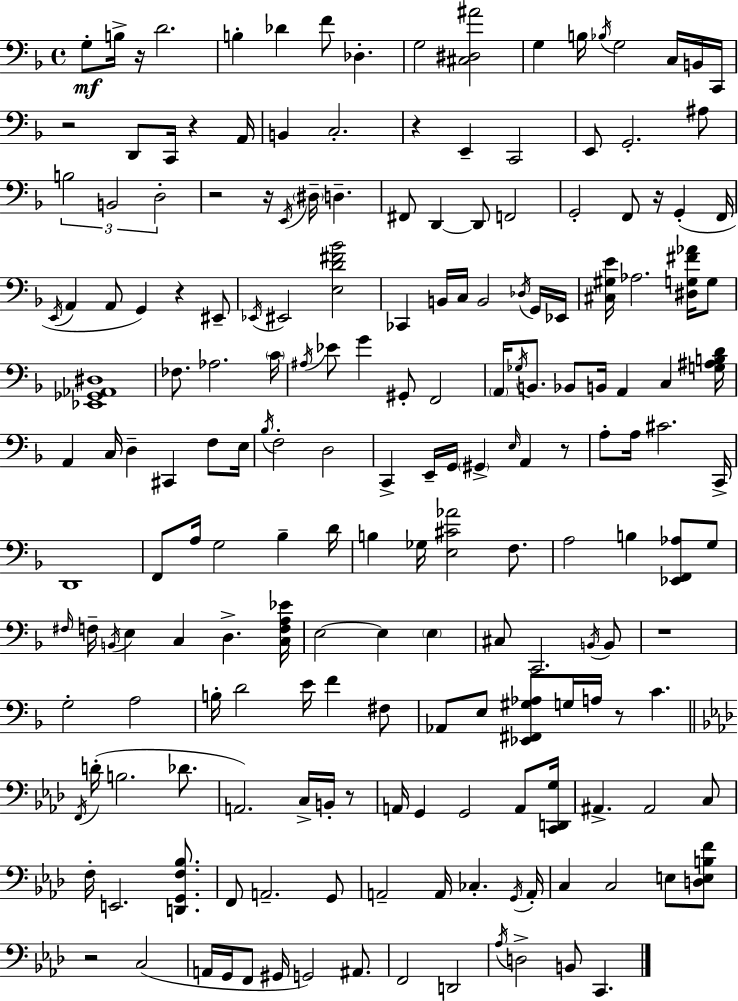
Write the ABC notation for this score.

X:1
T:
M:C
L:1/8
K:F clef=bass
!mf!.G, !accent!=B,/2 z/2 D6 | .=B,2 _D2 F ._D,3 | G,4 [^C,^D,^A]4 | G,2 =B,/2 {/_B,/2} G,4 C,/2 =B,,/2 C,,/2 |
z4 D,, C,,/2 z2 A,,/2 | =B,,2 .C,6 | z2 !tenuto!E,,2 C,,4 | E,, .G,,6 ^A, |
(3=B,4 =B,,4 .D,4 | z4 z/2 {/E,,/2} !tenuto!^D,/2 !tenuto!=D,3 | ^F,, D,,2- D,, =F,,4 | .G,,4 F,, z/2 (.G,,2 F,,/2 |
{/E,,/2} A,,2 A,, G,,2) z2 !tenuto!^E,, | {/_E,,/2} ^E,,4 [=E,D^FB]4 | _C,,2 =B,,/2 =C,/2 =B,,4 {/_D,/2} G,,/2 _E,,/2 | [^C,^G,E]/2 _A,6 [^D,=G,^F_A]/2 =G, |
[_E,,_G,,_A,,^D,]8 | _F,3/2 _A,6 C/2 | {/^A,/2} _E G2 .^G,, F,,4 | A,,/2 {/_G,/2} =B,,3/2 _B,, =B,,/2 A,,2 C,2 [=G,^A,=B,D]/2 |
A,,2 C,/2 !tenuto!D,2 ^C,,2 F, E,/2 | {/B,/2} .F,4 D,4 | !accent!C,,2 !tenuto!E,,/2 G,,/2 !accent!^G,,2 {E,/2} A,,2 z | .A, A,/2 ^C6 !accent!=C,,/2 |
D,,8 | F,, A,/2 G,4 !tenuto!B,2 D/2 | =B,2 _G,/2 [E,^C_A]4 F,3/2 | A,4 =B,2 [_E,,F,,_A,] G, |
{^F,/2} !tenuto!=F,/2 {/=B,,/2} E,2 C,2 !accent!D,3 [C,=F,A,_E]/2 | E,4- E,2 E,2 | ^C, =C,,6 {/=B,,/2} =B,, | z8 |
.G,4 A,4 | .=B,/2 D4 E/2 F2 ^F, | _A,, E, [_E,,^F,,^G,_A,] =G,/2 =A,/2 z C3 ||
K:Ab clef=bass
{/F,,/2} (.=D/2 =B,6 _D3/2 | =A,,6) !accent!C,/2 .=B,,/2 z | =A,,/2 G,,2 G,,4 =A,, [C,,=D,,G,]/2 | !accent!^A,,3 ^A,,4 C, |
.F,/2 =E,,6 [=D,,G,,F,B,]3/2 | F,, !tenuto!=A,,6 G,, | !tenuto!=A,,4 =A,,/2 ._C,3 {/G,,/2} .=A,,/2 | C,2 C,4 =E, [=D,=E,=B,F] |
z4 (C,4 | =A,,/2 G,,/2 F,, ^G,,/2 =G,,4) ^A,,3/2 | F,,4 =D,,4 | {/A,/2} !accent!=D,4 =B,, C,,3 |]